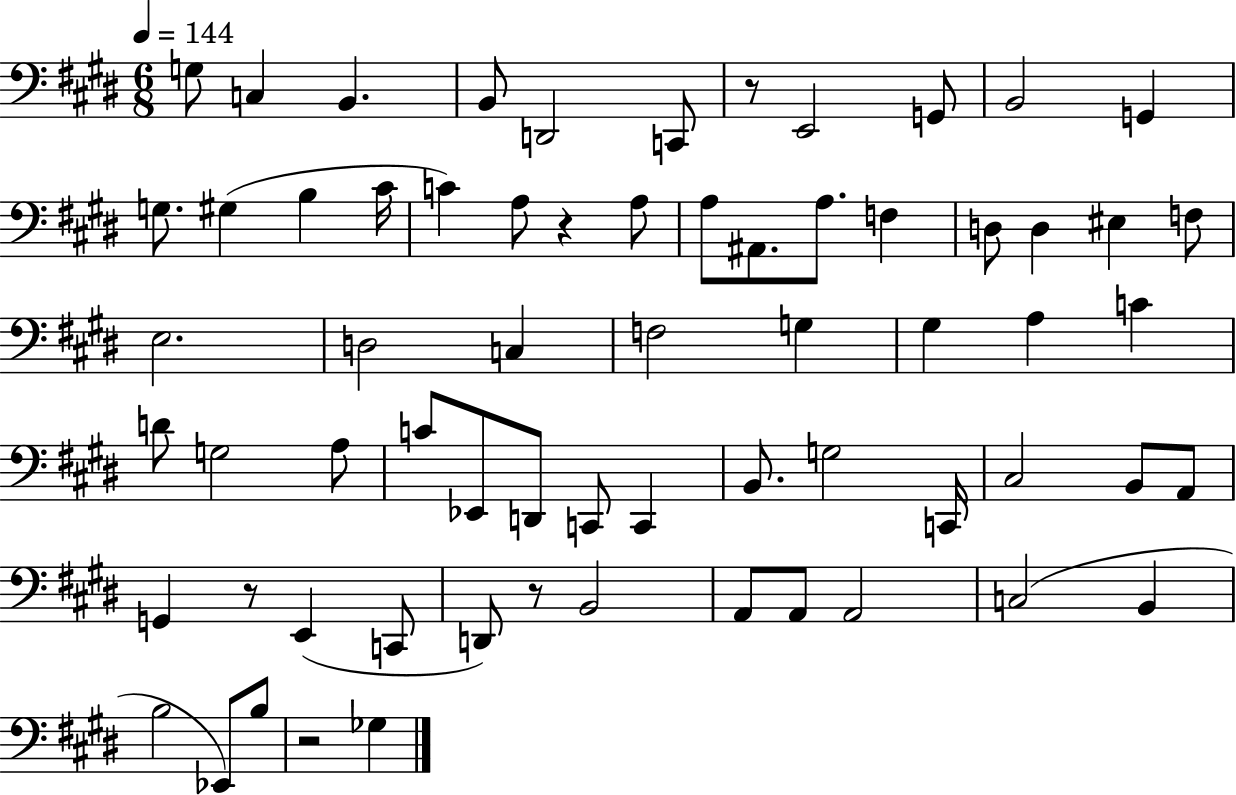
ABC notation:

X:1
T:
M:6/8
L:1/8
Q:1/4=144
K:E clef=bass
=G, =C,2 B,,3 | B,, =D,,4 =C,, | z E,,4 =G,, | B,,4 =G,,2 |
=G,3/2 (^G,2 B,2 C/2 | =C2) A, z2 A, | A, ^A,,3/2 =A,3/2 =F,2 | =D, =D,2 ^E,2 =F, |
E,6 | =D,4 =C,2 | =F,4 =G,2 | G,2 A,2 =C2 |
=D =G,4 A, | =C _E,, =D,, =C,, =C,,2 | B,,3/2 =G,4 =C,,/2 | C,4 B,, A,, |
=G,,2 z (E,,2 =C,, | =D,,) z B,,4 | A,, A,, A,,4 | (=C,4 B,,2 |
B,4 _E,,) B, | z4 _G,2 |]